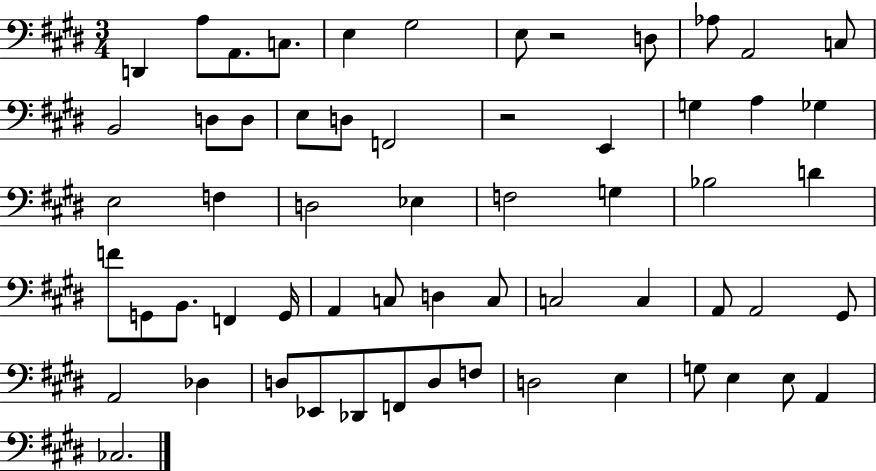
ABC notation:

X:1
T:
M:3/4
L:1/8
K:E clef=bass
=D,,2 A, A,,3/2 =C,3/2 | E,2 G,4 | E, z4 =D, | _A, =A,,4 =C, |
B,,4 =D, =D, | E, =D, =F,,4 | z4 E,,2 | =G,2 A,2 _G,2 |
E,4 =F,2 | =D,4 _E,2 | =F,4 =G,2 | _B,4 =D2 |
=F =G,, B,,3/2 =F,,2 =G,,/2 | A,,2 =C, =D,2 =C, | =C,4 =C,2 | A,, A,,4 G,, |
A,,4 _D,2 | =D, _E,, _D,, =F,, =D, =F, | =D,4 E,2 | =G, E,2 E, A,,2 |
_C,6 |]